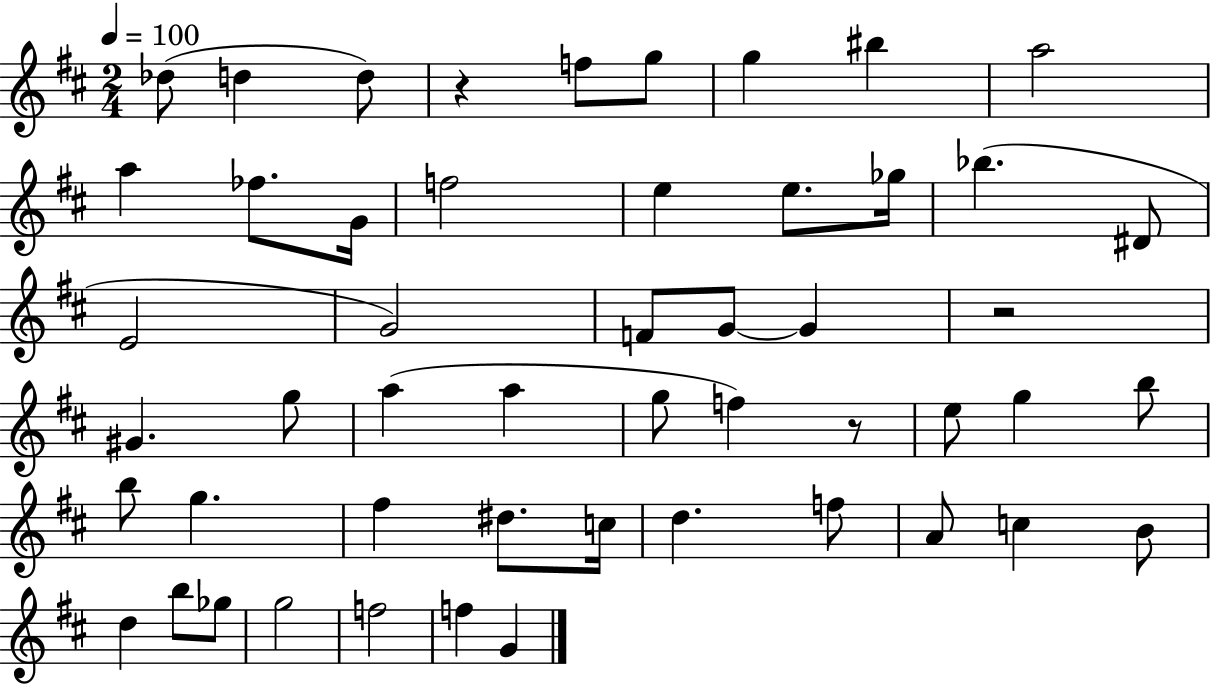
X:1
T:
M:2/4
L:1/8
Q:1/4=100
K:D
(_d =d2 =d) | z2 =f g | g2 ^b2 | a4 |
a2 _f3/2 G/2 | =f4 | e2 e3/2 _g/2 | (_b3 ^D |
E4 | G4) | =F G- G2 | z4 |
^G3 =g | (a2 a2 | g =f2) z | e g2 b |
b g3 | f2 ^d3/2 =c/2 | d3 =f | A =c2 B |
d2 b _g | g4 | =f4 | =f2 G2 |]